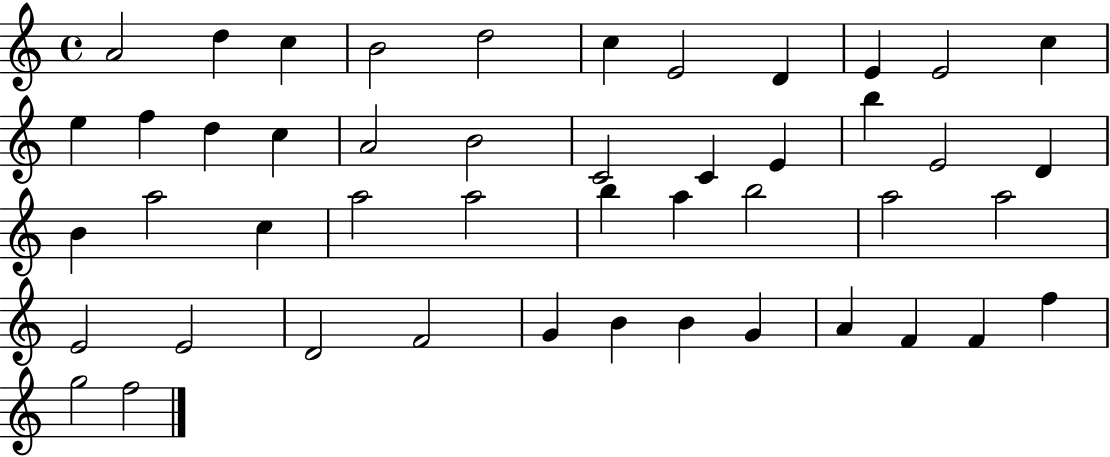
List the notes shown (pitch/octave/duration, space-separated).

A4/h D5/q C5/q B4/h D5/h C5/q E4/h D4/q E4/q E4/h C5/q E5/q F5/q D5/q C5/q A4/h B4/h C4/h C4/q E4/q B5/q E4/h D4/q B4/q A5/h C5/q A5/h A5/h B5/q A5/q B5/h A5/h A5/h E4/h E4/h D4/h F4/h G4/q B4/q B4/q G4/q A4/q F4/q F4/q F5/q G5/h F5/h